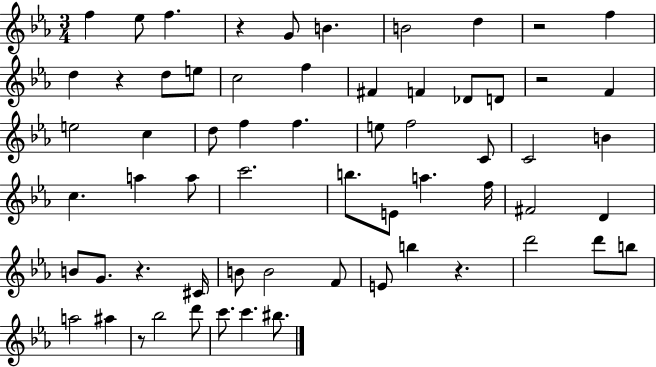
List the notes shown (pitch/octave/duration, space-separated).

F5/q Eb5/e F5/q. R/q G4/e B4/q. B4/h D5/q R/h F5/q D5/q R/q D5/e E5/e C5/h F5/q F#4/q F4/q Db4/e D4/e R/h F4/q E5/h C5/q D5/e F5/q F5/q. E5/e F5/h C4/e C4/h B4/q C5/q. A5/q A5/e C6/h. B5/e. E4/e A5/q. F5/s F#4/h D4/q B4/e G4/e. R/q. C#4/s B4/e B4/h F4/e E4/e B5/q R/q. D6/h D6/e B5/e A5/h A#5/q R/e Bb5/h D6/e C6/e. C6/q. B#5/e.